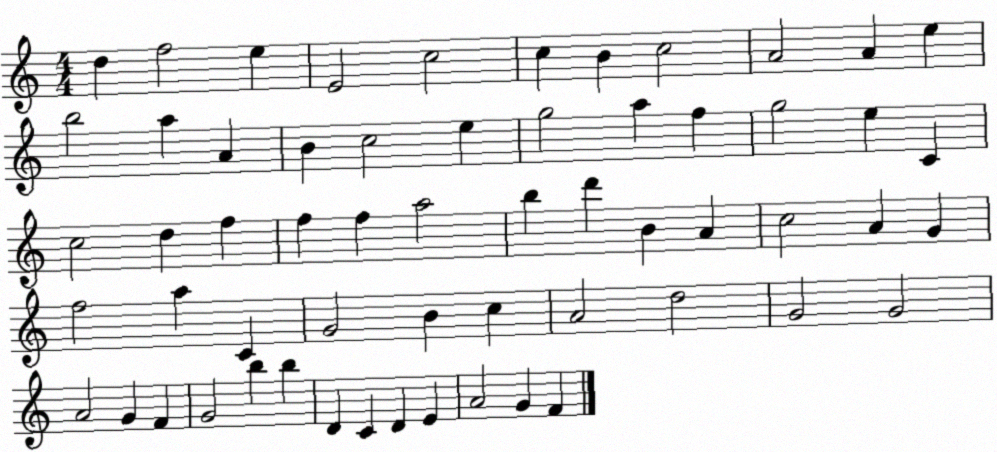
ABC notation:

X:1
T:
M:4/4
L:1/8
K:C
d2 f4 e2 | E4 c4 | c2 B2 c4 | A4 A2 e2 |
b4 a2 A2 | B2 c4 e2 | g4 a2 f2 | g4 e2 C2 |
c4 d2 f2 | f2 f2 a4 | b2 d'2 B2 A2 | c4 A2 G2 |
f4 a2 C2 | G4 B2 c2 | A4 d4 | G4 G4 |
A4 G2 F2 | G4 b2 b2 | D2 C2 D2 E2 | A4 G2 F2 |]